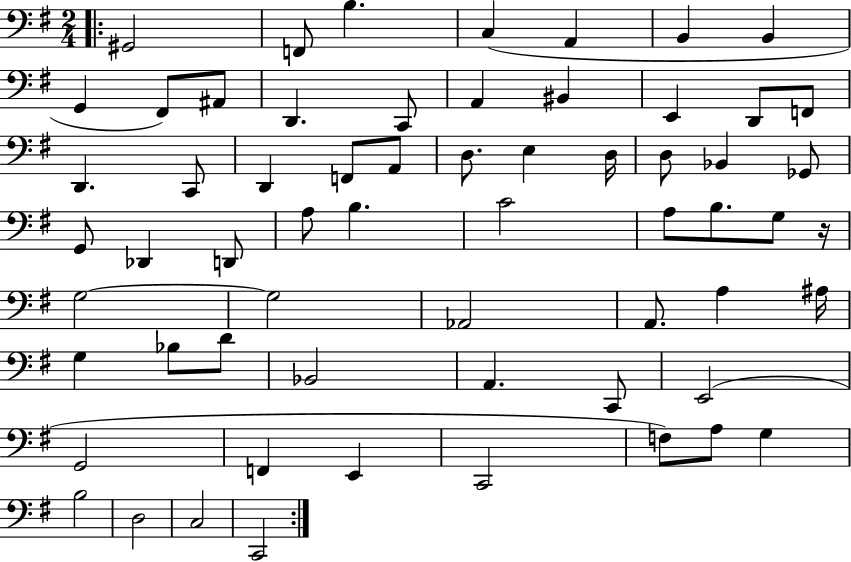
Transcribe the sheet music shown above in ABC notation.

X:1
T:
M:2/4
L:1/8
K:G clef=bass
|: ^G,,4 | =F,, B,3 | (C,2 A,,2 | B,,2 B,,2 |
G,,2 F,,) ^A,, | D,,3 C,, | A,,2 ^B,,2 | E,,2 D,, =F,, |
D,,3 C,, | D,,2 =F,, A,, | D,3/2 E,2 D,/2 | D, _B,,2 _G,, |
G,, _D,,2 =D,, | A, B,3 | C4 | A, B,3/2 G, z/2 |
G,4- | G,4 | _A,,4 | A,,3/2 A,2 ^A,/2 |
G,2 _B, D | _B,,4 | A,,3 C,, | (E,,4 |
G,,4 | =F,,2 E,,2 | C,,4 | =F,) A, G,2 |
B,4 | D,4 | C,4 | C,,4 :|